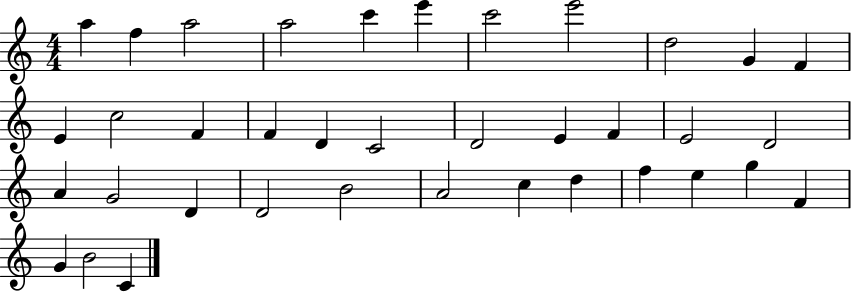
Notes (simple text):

A5/q F5/q A5/h A5/h C6/q E6/q C6/h E6/h D5/h G4/q F4/q E4/q C5/h F4/q F4/q D4/q C4/h D4/h E4/q F4/q E4/h D4/h A4/q G4/h D4/q D4/h B4/h A4/h C5/q D5/q F5/q E5/q G5/q F4/q G4/q B4/h C4/q